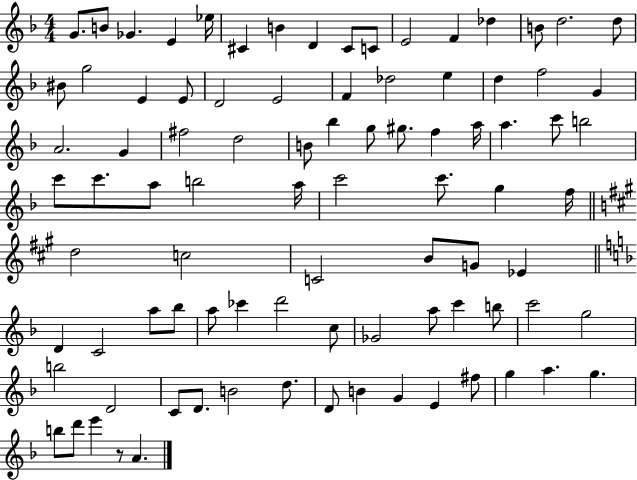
X:1
T:
M:4/4
L:1/8
K:F
G3/2 =B _G3 E2 _e/2 | ^C2 =B2 D2 ^C =C | E4 F2 _d2 | =B d6 d |
^B g4 E2 E | D4 E4 | F2 _d4 e2 | d2 f4 G2 |
A6 G2 | ^f4 d4 | =B _b2 g ^g3/2 f2 a/2 | a3 c' =b4 |
c' c'3/2 a =b4 a/2 | c'4 c'3/2 g2 f/2 ||
K:A
d4 =c4 | =C4 B =G _E2 ||
K:F
D2 C4 a b | a _c'2 d'4 =c | _G4 a c'2 =b | c'4 g4 |
=b4 D4 | C D3/2 =B4 d3/2 | D =B2 G2 E2 ^f | g2 a3 g3 |
=b d' e'2 z A3 |]